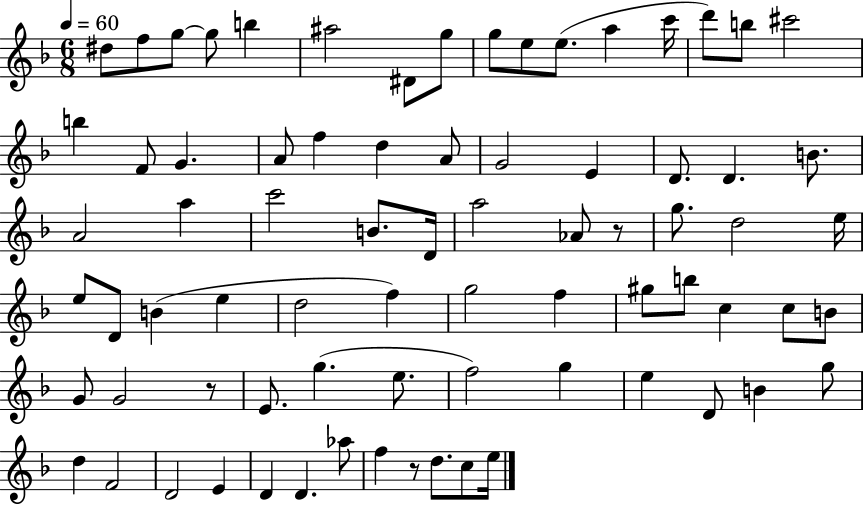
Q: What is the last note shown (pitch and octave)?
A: E5